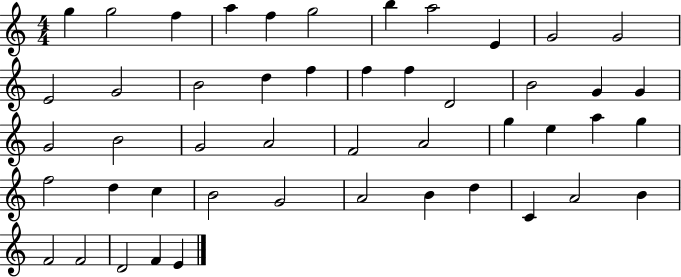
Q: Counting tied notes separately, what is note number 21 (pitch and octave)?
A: G4